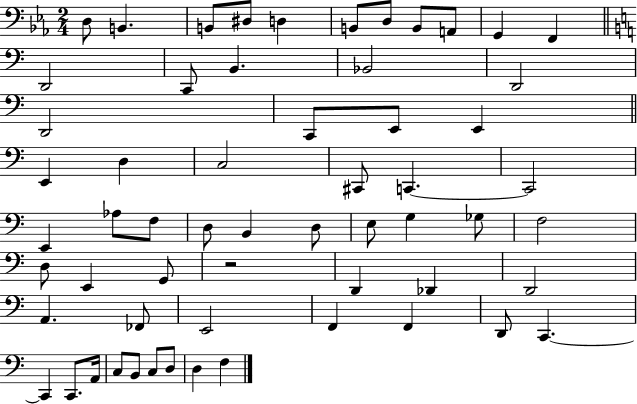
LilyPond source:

{
  \clef bass
  \numericTimeSignature
  \time 2/4
  \key ees \major
  d8 b,4. | b,8 dis8 d4 | b,8 d8 b,8 a,8 | g,4 f,4 | \break \bar "||" \break \key c \major d,2 | c,8 b,4. | bes,2 | d,2 | \break d,2 | c,8 e,8 e,4 | \bar "||" \break \key a \minor e,4 d4 | c2 | cis,8 c,4.~ | c,2 | \break e,4 aes8 f8 | d8 b,4 d8 | e8 g4 ges8 | f2 | \break d8 e,4 g,8 | r2 | d,4 des,4 | d,2 | \break a,4. fes,8 | e,2 | f,4 f,4 | d,8 c,4.~ | \break c,4 c,8. a,16 | c8 b,8 c8 d8 | d4 f4 | \bar "|."
}